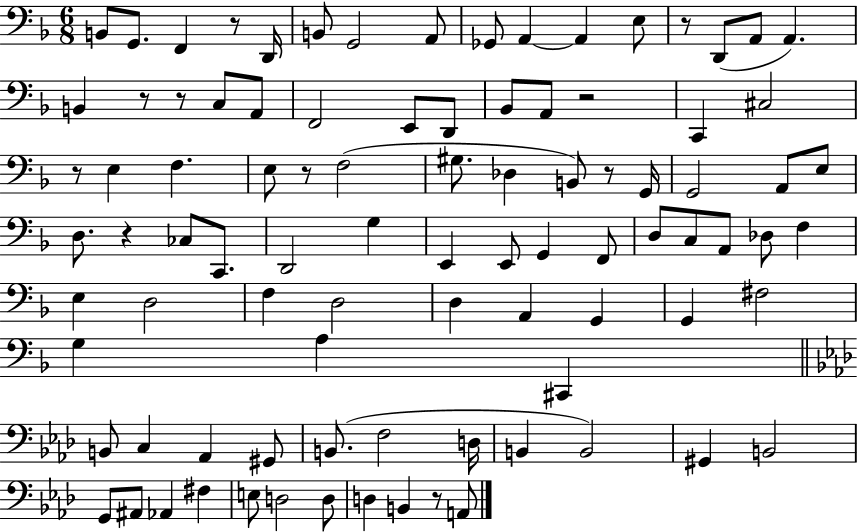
X:1
T:
M:6/8
L:1/8
K:F clef=bass
=B,, G,,3/2 F,,2 z D,,/2 | =B,, G,,4 A,, | _G,, A,,2- A,,2 E, | z (D,, A,, A,,3) |
=B,,2 z z C, A,, | F,,4 E,, D,, | B,, A,, z4 | C,,2 ^C,4 |
z E,2 F,3 | E, z (F,4 | ^G,3/2 _D,2 =B,,) z =G,,/2 | G,,4 A,, E, |
D,3/2 z2 _C, =C,,3/2 | D,,4 G,2 | E,,2 E,, G,,2 F,, | D, C, A,, _D, F,2 |
E,2 D,4 | F,2 D,4 | D,2 A,,2 G,,2 | G,,2 ^F,4 |
G,2 A,2 ^C,,2 ||
K:Ab clef=bass
=B,, C,2 A,,2 ^G,, | (=B,,3/2 F,4 =D,/2 | =B,,2 =B,,4) | ^G,,2 =B,,4 |
G,, ^A,, _A,,2 ^F,2 | =E, =D,4 =D, | =D,2 =B,,2 z =A,, |]